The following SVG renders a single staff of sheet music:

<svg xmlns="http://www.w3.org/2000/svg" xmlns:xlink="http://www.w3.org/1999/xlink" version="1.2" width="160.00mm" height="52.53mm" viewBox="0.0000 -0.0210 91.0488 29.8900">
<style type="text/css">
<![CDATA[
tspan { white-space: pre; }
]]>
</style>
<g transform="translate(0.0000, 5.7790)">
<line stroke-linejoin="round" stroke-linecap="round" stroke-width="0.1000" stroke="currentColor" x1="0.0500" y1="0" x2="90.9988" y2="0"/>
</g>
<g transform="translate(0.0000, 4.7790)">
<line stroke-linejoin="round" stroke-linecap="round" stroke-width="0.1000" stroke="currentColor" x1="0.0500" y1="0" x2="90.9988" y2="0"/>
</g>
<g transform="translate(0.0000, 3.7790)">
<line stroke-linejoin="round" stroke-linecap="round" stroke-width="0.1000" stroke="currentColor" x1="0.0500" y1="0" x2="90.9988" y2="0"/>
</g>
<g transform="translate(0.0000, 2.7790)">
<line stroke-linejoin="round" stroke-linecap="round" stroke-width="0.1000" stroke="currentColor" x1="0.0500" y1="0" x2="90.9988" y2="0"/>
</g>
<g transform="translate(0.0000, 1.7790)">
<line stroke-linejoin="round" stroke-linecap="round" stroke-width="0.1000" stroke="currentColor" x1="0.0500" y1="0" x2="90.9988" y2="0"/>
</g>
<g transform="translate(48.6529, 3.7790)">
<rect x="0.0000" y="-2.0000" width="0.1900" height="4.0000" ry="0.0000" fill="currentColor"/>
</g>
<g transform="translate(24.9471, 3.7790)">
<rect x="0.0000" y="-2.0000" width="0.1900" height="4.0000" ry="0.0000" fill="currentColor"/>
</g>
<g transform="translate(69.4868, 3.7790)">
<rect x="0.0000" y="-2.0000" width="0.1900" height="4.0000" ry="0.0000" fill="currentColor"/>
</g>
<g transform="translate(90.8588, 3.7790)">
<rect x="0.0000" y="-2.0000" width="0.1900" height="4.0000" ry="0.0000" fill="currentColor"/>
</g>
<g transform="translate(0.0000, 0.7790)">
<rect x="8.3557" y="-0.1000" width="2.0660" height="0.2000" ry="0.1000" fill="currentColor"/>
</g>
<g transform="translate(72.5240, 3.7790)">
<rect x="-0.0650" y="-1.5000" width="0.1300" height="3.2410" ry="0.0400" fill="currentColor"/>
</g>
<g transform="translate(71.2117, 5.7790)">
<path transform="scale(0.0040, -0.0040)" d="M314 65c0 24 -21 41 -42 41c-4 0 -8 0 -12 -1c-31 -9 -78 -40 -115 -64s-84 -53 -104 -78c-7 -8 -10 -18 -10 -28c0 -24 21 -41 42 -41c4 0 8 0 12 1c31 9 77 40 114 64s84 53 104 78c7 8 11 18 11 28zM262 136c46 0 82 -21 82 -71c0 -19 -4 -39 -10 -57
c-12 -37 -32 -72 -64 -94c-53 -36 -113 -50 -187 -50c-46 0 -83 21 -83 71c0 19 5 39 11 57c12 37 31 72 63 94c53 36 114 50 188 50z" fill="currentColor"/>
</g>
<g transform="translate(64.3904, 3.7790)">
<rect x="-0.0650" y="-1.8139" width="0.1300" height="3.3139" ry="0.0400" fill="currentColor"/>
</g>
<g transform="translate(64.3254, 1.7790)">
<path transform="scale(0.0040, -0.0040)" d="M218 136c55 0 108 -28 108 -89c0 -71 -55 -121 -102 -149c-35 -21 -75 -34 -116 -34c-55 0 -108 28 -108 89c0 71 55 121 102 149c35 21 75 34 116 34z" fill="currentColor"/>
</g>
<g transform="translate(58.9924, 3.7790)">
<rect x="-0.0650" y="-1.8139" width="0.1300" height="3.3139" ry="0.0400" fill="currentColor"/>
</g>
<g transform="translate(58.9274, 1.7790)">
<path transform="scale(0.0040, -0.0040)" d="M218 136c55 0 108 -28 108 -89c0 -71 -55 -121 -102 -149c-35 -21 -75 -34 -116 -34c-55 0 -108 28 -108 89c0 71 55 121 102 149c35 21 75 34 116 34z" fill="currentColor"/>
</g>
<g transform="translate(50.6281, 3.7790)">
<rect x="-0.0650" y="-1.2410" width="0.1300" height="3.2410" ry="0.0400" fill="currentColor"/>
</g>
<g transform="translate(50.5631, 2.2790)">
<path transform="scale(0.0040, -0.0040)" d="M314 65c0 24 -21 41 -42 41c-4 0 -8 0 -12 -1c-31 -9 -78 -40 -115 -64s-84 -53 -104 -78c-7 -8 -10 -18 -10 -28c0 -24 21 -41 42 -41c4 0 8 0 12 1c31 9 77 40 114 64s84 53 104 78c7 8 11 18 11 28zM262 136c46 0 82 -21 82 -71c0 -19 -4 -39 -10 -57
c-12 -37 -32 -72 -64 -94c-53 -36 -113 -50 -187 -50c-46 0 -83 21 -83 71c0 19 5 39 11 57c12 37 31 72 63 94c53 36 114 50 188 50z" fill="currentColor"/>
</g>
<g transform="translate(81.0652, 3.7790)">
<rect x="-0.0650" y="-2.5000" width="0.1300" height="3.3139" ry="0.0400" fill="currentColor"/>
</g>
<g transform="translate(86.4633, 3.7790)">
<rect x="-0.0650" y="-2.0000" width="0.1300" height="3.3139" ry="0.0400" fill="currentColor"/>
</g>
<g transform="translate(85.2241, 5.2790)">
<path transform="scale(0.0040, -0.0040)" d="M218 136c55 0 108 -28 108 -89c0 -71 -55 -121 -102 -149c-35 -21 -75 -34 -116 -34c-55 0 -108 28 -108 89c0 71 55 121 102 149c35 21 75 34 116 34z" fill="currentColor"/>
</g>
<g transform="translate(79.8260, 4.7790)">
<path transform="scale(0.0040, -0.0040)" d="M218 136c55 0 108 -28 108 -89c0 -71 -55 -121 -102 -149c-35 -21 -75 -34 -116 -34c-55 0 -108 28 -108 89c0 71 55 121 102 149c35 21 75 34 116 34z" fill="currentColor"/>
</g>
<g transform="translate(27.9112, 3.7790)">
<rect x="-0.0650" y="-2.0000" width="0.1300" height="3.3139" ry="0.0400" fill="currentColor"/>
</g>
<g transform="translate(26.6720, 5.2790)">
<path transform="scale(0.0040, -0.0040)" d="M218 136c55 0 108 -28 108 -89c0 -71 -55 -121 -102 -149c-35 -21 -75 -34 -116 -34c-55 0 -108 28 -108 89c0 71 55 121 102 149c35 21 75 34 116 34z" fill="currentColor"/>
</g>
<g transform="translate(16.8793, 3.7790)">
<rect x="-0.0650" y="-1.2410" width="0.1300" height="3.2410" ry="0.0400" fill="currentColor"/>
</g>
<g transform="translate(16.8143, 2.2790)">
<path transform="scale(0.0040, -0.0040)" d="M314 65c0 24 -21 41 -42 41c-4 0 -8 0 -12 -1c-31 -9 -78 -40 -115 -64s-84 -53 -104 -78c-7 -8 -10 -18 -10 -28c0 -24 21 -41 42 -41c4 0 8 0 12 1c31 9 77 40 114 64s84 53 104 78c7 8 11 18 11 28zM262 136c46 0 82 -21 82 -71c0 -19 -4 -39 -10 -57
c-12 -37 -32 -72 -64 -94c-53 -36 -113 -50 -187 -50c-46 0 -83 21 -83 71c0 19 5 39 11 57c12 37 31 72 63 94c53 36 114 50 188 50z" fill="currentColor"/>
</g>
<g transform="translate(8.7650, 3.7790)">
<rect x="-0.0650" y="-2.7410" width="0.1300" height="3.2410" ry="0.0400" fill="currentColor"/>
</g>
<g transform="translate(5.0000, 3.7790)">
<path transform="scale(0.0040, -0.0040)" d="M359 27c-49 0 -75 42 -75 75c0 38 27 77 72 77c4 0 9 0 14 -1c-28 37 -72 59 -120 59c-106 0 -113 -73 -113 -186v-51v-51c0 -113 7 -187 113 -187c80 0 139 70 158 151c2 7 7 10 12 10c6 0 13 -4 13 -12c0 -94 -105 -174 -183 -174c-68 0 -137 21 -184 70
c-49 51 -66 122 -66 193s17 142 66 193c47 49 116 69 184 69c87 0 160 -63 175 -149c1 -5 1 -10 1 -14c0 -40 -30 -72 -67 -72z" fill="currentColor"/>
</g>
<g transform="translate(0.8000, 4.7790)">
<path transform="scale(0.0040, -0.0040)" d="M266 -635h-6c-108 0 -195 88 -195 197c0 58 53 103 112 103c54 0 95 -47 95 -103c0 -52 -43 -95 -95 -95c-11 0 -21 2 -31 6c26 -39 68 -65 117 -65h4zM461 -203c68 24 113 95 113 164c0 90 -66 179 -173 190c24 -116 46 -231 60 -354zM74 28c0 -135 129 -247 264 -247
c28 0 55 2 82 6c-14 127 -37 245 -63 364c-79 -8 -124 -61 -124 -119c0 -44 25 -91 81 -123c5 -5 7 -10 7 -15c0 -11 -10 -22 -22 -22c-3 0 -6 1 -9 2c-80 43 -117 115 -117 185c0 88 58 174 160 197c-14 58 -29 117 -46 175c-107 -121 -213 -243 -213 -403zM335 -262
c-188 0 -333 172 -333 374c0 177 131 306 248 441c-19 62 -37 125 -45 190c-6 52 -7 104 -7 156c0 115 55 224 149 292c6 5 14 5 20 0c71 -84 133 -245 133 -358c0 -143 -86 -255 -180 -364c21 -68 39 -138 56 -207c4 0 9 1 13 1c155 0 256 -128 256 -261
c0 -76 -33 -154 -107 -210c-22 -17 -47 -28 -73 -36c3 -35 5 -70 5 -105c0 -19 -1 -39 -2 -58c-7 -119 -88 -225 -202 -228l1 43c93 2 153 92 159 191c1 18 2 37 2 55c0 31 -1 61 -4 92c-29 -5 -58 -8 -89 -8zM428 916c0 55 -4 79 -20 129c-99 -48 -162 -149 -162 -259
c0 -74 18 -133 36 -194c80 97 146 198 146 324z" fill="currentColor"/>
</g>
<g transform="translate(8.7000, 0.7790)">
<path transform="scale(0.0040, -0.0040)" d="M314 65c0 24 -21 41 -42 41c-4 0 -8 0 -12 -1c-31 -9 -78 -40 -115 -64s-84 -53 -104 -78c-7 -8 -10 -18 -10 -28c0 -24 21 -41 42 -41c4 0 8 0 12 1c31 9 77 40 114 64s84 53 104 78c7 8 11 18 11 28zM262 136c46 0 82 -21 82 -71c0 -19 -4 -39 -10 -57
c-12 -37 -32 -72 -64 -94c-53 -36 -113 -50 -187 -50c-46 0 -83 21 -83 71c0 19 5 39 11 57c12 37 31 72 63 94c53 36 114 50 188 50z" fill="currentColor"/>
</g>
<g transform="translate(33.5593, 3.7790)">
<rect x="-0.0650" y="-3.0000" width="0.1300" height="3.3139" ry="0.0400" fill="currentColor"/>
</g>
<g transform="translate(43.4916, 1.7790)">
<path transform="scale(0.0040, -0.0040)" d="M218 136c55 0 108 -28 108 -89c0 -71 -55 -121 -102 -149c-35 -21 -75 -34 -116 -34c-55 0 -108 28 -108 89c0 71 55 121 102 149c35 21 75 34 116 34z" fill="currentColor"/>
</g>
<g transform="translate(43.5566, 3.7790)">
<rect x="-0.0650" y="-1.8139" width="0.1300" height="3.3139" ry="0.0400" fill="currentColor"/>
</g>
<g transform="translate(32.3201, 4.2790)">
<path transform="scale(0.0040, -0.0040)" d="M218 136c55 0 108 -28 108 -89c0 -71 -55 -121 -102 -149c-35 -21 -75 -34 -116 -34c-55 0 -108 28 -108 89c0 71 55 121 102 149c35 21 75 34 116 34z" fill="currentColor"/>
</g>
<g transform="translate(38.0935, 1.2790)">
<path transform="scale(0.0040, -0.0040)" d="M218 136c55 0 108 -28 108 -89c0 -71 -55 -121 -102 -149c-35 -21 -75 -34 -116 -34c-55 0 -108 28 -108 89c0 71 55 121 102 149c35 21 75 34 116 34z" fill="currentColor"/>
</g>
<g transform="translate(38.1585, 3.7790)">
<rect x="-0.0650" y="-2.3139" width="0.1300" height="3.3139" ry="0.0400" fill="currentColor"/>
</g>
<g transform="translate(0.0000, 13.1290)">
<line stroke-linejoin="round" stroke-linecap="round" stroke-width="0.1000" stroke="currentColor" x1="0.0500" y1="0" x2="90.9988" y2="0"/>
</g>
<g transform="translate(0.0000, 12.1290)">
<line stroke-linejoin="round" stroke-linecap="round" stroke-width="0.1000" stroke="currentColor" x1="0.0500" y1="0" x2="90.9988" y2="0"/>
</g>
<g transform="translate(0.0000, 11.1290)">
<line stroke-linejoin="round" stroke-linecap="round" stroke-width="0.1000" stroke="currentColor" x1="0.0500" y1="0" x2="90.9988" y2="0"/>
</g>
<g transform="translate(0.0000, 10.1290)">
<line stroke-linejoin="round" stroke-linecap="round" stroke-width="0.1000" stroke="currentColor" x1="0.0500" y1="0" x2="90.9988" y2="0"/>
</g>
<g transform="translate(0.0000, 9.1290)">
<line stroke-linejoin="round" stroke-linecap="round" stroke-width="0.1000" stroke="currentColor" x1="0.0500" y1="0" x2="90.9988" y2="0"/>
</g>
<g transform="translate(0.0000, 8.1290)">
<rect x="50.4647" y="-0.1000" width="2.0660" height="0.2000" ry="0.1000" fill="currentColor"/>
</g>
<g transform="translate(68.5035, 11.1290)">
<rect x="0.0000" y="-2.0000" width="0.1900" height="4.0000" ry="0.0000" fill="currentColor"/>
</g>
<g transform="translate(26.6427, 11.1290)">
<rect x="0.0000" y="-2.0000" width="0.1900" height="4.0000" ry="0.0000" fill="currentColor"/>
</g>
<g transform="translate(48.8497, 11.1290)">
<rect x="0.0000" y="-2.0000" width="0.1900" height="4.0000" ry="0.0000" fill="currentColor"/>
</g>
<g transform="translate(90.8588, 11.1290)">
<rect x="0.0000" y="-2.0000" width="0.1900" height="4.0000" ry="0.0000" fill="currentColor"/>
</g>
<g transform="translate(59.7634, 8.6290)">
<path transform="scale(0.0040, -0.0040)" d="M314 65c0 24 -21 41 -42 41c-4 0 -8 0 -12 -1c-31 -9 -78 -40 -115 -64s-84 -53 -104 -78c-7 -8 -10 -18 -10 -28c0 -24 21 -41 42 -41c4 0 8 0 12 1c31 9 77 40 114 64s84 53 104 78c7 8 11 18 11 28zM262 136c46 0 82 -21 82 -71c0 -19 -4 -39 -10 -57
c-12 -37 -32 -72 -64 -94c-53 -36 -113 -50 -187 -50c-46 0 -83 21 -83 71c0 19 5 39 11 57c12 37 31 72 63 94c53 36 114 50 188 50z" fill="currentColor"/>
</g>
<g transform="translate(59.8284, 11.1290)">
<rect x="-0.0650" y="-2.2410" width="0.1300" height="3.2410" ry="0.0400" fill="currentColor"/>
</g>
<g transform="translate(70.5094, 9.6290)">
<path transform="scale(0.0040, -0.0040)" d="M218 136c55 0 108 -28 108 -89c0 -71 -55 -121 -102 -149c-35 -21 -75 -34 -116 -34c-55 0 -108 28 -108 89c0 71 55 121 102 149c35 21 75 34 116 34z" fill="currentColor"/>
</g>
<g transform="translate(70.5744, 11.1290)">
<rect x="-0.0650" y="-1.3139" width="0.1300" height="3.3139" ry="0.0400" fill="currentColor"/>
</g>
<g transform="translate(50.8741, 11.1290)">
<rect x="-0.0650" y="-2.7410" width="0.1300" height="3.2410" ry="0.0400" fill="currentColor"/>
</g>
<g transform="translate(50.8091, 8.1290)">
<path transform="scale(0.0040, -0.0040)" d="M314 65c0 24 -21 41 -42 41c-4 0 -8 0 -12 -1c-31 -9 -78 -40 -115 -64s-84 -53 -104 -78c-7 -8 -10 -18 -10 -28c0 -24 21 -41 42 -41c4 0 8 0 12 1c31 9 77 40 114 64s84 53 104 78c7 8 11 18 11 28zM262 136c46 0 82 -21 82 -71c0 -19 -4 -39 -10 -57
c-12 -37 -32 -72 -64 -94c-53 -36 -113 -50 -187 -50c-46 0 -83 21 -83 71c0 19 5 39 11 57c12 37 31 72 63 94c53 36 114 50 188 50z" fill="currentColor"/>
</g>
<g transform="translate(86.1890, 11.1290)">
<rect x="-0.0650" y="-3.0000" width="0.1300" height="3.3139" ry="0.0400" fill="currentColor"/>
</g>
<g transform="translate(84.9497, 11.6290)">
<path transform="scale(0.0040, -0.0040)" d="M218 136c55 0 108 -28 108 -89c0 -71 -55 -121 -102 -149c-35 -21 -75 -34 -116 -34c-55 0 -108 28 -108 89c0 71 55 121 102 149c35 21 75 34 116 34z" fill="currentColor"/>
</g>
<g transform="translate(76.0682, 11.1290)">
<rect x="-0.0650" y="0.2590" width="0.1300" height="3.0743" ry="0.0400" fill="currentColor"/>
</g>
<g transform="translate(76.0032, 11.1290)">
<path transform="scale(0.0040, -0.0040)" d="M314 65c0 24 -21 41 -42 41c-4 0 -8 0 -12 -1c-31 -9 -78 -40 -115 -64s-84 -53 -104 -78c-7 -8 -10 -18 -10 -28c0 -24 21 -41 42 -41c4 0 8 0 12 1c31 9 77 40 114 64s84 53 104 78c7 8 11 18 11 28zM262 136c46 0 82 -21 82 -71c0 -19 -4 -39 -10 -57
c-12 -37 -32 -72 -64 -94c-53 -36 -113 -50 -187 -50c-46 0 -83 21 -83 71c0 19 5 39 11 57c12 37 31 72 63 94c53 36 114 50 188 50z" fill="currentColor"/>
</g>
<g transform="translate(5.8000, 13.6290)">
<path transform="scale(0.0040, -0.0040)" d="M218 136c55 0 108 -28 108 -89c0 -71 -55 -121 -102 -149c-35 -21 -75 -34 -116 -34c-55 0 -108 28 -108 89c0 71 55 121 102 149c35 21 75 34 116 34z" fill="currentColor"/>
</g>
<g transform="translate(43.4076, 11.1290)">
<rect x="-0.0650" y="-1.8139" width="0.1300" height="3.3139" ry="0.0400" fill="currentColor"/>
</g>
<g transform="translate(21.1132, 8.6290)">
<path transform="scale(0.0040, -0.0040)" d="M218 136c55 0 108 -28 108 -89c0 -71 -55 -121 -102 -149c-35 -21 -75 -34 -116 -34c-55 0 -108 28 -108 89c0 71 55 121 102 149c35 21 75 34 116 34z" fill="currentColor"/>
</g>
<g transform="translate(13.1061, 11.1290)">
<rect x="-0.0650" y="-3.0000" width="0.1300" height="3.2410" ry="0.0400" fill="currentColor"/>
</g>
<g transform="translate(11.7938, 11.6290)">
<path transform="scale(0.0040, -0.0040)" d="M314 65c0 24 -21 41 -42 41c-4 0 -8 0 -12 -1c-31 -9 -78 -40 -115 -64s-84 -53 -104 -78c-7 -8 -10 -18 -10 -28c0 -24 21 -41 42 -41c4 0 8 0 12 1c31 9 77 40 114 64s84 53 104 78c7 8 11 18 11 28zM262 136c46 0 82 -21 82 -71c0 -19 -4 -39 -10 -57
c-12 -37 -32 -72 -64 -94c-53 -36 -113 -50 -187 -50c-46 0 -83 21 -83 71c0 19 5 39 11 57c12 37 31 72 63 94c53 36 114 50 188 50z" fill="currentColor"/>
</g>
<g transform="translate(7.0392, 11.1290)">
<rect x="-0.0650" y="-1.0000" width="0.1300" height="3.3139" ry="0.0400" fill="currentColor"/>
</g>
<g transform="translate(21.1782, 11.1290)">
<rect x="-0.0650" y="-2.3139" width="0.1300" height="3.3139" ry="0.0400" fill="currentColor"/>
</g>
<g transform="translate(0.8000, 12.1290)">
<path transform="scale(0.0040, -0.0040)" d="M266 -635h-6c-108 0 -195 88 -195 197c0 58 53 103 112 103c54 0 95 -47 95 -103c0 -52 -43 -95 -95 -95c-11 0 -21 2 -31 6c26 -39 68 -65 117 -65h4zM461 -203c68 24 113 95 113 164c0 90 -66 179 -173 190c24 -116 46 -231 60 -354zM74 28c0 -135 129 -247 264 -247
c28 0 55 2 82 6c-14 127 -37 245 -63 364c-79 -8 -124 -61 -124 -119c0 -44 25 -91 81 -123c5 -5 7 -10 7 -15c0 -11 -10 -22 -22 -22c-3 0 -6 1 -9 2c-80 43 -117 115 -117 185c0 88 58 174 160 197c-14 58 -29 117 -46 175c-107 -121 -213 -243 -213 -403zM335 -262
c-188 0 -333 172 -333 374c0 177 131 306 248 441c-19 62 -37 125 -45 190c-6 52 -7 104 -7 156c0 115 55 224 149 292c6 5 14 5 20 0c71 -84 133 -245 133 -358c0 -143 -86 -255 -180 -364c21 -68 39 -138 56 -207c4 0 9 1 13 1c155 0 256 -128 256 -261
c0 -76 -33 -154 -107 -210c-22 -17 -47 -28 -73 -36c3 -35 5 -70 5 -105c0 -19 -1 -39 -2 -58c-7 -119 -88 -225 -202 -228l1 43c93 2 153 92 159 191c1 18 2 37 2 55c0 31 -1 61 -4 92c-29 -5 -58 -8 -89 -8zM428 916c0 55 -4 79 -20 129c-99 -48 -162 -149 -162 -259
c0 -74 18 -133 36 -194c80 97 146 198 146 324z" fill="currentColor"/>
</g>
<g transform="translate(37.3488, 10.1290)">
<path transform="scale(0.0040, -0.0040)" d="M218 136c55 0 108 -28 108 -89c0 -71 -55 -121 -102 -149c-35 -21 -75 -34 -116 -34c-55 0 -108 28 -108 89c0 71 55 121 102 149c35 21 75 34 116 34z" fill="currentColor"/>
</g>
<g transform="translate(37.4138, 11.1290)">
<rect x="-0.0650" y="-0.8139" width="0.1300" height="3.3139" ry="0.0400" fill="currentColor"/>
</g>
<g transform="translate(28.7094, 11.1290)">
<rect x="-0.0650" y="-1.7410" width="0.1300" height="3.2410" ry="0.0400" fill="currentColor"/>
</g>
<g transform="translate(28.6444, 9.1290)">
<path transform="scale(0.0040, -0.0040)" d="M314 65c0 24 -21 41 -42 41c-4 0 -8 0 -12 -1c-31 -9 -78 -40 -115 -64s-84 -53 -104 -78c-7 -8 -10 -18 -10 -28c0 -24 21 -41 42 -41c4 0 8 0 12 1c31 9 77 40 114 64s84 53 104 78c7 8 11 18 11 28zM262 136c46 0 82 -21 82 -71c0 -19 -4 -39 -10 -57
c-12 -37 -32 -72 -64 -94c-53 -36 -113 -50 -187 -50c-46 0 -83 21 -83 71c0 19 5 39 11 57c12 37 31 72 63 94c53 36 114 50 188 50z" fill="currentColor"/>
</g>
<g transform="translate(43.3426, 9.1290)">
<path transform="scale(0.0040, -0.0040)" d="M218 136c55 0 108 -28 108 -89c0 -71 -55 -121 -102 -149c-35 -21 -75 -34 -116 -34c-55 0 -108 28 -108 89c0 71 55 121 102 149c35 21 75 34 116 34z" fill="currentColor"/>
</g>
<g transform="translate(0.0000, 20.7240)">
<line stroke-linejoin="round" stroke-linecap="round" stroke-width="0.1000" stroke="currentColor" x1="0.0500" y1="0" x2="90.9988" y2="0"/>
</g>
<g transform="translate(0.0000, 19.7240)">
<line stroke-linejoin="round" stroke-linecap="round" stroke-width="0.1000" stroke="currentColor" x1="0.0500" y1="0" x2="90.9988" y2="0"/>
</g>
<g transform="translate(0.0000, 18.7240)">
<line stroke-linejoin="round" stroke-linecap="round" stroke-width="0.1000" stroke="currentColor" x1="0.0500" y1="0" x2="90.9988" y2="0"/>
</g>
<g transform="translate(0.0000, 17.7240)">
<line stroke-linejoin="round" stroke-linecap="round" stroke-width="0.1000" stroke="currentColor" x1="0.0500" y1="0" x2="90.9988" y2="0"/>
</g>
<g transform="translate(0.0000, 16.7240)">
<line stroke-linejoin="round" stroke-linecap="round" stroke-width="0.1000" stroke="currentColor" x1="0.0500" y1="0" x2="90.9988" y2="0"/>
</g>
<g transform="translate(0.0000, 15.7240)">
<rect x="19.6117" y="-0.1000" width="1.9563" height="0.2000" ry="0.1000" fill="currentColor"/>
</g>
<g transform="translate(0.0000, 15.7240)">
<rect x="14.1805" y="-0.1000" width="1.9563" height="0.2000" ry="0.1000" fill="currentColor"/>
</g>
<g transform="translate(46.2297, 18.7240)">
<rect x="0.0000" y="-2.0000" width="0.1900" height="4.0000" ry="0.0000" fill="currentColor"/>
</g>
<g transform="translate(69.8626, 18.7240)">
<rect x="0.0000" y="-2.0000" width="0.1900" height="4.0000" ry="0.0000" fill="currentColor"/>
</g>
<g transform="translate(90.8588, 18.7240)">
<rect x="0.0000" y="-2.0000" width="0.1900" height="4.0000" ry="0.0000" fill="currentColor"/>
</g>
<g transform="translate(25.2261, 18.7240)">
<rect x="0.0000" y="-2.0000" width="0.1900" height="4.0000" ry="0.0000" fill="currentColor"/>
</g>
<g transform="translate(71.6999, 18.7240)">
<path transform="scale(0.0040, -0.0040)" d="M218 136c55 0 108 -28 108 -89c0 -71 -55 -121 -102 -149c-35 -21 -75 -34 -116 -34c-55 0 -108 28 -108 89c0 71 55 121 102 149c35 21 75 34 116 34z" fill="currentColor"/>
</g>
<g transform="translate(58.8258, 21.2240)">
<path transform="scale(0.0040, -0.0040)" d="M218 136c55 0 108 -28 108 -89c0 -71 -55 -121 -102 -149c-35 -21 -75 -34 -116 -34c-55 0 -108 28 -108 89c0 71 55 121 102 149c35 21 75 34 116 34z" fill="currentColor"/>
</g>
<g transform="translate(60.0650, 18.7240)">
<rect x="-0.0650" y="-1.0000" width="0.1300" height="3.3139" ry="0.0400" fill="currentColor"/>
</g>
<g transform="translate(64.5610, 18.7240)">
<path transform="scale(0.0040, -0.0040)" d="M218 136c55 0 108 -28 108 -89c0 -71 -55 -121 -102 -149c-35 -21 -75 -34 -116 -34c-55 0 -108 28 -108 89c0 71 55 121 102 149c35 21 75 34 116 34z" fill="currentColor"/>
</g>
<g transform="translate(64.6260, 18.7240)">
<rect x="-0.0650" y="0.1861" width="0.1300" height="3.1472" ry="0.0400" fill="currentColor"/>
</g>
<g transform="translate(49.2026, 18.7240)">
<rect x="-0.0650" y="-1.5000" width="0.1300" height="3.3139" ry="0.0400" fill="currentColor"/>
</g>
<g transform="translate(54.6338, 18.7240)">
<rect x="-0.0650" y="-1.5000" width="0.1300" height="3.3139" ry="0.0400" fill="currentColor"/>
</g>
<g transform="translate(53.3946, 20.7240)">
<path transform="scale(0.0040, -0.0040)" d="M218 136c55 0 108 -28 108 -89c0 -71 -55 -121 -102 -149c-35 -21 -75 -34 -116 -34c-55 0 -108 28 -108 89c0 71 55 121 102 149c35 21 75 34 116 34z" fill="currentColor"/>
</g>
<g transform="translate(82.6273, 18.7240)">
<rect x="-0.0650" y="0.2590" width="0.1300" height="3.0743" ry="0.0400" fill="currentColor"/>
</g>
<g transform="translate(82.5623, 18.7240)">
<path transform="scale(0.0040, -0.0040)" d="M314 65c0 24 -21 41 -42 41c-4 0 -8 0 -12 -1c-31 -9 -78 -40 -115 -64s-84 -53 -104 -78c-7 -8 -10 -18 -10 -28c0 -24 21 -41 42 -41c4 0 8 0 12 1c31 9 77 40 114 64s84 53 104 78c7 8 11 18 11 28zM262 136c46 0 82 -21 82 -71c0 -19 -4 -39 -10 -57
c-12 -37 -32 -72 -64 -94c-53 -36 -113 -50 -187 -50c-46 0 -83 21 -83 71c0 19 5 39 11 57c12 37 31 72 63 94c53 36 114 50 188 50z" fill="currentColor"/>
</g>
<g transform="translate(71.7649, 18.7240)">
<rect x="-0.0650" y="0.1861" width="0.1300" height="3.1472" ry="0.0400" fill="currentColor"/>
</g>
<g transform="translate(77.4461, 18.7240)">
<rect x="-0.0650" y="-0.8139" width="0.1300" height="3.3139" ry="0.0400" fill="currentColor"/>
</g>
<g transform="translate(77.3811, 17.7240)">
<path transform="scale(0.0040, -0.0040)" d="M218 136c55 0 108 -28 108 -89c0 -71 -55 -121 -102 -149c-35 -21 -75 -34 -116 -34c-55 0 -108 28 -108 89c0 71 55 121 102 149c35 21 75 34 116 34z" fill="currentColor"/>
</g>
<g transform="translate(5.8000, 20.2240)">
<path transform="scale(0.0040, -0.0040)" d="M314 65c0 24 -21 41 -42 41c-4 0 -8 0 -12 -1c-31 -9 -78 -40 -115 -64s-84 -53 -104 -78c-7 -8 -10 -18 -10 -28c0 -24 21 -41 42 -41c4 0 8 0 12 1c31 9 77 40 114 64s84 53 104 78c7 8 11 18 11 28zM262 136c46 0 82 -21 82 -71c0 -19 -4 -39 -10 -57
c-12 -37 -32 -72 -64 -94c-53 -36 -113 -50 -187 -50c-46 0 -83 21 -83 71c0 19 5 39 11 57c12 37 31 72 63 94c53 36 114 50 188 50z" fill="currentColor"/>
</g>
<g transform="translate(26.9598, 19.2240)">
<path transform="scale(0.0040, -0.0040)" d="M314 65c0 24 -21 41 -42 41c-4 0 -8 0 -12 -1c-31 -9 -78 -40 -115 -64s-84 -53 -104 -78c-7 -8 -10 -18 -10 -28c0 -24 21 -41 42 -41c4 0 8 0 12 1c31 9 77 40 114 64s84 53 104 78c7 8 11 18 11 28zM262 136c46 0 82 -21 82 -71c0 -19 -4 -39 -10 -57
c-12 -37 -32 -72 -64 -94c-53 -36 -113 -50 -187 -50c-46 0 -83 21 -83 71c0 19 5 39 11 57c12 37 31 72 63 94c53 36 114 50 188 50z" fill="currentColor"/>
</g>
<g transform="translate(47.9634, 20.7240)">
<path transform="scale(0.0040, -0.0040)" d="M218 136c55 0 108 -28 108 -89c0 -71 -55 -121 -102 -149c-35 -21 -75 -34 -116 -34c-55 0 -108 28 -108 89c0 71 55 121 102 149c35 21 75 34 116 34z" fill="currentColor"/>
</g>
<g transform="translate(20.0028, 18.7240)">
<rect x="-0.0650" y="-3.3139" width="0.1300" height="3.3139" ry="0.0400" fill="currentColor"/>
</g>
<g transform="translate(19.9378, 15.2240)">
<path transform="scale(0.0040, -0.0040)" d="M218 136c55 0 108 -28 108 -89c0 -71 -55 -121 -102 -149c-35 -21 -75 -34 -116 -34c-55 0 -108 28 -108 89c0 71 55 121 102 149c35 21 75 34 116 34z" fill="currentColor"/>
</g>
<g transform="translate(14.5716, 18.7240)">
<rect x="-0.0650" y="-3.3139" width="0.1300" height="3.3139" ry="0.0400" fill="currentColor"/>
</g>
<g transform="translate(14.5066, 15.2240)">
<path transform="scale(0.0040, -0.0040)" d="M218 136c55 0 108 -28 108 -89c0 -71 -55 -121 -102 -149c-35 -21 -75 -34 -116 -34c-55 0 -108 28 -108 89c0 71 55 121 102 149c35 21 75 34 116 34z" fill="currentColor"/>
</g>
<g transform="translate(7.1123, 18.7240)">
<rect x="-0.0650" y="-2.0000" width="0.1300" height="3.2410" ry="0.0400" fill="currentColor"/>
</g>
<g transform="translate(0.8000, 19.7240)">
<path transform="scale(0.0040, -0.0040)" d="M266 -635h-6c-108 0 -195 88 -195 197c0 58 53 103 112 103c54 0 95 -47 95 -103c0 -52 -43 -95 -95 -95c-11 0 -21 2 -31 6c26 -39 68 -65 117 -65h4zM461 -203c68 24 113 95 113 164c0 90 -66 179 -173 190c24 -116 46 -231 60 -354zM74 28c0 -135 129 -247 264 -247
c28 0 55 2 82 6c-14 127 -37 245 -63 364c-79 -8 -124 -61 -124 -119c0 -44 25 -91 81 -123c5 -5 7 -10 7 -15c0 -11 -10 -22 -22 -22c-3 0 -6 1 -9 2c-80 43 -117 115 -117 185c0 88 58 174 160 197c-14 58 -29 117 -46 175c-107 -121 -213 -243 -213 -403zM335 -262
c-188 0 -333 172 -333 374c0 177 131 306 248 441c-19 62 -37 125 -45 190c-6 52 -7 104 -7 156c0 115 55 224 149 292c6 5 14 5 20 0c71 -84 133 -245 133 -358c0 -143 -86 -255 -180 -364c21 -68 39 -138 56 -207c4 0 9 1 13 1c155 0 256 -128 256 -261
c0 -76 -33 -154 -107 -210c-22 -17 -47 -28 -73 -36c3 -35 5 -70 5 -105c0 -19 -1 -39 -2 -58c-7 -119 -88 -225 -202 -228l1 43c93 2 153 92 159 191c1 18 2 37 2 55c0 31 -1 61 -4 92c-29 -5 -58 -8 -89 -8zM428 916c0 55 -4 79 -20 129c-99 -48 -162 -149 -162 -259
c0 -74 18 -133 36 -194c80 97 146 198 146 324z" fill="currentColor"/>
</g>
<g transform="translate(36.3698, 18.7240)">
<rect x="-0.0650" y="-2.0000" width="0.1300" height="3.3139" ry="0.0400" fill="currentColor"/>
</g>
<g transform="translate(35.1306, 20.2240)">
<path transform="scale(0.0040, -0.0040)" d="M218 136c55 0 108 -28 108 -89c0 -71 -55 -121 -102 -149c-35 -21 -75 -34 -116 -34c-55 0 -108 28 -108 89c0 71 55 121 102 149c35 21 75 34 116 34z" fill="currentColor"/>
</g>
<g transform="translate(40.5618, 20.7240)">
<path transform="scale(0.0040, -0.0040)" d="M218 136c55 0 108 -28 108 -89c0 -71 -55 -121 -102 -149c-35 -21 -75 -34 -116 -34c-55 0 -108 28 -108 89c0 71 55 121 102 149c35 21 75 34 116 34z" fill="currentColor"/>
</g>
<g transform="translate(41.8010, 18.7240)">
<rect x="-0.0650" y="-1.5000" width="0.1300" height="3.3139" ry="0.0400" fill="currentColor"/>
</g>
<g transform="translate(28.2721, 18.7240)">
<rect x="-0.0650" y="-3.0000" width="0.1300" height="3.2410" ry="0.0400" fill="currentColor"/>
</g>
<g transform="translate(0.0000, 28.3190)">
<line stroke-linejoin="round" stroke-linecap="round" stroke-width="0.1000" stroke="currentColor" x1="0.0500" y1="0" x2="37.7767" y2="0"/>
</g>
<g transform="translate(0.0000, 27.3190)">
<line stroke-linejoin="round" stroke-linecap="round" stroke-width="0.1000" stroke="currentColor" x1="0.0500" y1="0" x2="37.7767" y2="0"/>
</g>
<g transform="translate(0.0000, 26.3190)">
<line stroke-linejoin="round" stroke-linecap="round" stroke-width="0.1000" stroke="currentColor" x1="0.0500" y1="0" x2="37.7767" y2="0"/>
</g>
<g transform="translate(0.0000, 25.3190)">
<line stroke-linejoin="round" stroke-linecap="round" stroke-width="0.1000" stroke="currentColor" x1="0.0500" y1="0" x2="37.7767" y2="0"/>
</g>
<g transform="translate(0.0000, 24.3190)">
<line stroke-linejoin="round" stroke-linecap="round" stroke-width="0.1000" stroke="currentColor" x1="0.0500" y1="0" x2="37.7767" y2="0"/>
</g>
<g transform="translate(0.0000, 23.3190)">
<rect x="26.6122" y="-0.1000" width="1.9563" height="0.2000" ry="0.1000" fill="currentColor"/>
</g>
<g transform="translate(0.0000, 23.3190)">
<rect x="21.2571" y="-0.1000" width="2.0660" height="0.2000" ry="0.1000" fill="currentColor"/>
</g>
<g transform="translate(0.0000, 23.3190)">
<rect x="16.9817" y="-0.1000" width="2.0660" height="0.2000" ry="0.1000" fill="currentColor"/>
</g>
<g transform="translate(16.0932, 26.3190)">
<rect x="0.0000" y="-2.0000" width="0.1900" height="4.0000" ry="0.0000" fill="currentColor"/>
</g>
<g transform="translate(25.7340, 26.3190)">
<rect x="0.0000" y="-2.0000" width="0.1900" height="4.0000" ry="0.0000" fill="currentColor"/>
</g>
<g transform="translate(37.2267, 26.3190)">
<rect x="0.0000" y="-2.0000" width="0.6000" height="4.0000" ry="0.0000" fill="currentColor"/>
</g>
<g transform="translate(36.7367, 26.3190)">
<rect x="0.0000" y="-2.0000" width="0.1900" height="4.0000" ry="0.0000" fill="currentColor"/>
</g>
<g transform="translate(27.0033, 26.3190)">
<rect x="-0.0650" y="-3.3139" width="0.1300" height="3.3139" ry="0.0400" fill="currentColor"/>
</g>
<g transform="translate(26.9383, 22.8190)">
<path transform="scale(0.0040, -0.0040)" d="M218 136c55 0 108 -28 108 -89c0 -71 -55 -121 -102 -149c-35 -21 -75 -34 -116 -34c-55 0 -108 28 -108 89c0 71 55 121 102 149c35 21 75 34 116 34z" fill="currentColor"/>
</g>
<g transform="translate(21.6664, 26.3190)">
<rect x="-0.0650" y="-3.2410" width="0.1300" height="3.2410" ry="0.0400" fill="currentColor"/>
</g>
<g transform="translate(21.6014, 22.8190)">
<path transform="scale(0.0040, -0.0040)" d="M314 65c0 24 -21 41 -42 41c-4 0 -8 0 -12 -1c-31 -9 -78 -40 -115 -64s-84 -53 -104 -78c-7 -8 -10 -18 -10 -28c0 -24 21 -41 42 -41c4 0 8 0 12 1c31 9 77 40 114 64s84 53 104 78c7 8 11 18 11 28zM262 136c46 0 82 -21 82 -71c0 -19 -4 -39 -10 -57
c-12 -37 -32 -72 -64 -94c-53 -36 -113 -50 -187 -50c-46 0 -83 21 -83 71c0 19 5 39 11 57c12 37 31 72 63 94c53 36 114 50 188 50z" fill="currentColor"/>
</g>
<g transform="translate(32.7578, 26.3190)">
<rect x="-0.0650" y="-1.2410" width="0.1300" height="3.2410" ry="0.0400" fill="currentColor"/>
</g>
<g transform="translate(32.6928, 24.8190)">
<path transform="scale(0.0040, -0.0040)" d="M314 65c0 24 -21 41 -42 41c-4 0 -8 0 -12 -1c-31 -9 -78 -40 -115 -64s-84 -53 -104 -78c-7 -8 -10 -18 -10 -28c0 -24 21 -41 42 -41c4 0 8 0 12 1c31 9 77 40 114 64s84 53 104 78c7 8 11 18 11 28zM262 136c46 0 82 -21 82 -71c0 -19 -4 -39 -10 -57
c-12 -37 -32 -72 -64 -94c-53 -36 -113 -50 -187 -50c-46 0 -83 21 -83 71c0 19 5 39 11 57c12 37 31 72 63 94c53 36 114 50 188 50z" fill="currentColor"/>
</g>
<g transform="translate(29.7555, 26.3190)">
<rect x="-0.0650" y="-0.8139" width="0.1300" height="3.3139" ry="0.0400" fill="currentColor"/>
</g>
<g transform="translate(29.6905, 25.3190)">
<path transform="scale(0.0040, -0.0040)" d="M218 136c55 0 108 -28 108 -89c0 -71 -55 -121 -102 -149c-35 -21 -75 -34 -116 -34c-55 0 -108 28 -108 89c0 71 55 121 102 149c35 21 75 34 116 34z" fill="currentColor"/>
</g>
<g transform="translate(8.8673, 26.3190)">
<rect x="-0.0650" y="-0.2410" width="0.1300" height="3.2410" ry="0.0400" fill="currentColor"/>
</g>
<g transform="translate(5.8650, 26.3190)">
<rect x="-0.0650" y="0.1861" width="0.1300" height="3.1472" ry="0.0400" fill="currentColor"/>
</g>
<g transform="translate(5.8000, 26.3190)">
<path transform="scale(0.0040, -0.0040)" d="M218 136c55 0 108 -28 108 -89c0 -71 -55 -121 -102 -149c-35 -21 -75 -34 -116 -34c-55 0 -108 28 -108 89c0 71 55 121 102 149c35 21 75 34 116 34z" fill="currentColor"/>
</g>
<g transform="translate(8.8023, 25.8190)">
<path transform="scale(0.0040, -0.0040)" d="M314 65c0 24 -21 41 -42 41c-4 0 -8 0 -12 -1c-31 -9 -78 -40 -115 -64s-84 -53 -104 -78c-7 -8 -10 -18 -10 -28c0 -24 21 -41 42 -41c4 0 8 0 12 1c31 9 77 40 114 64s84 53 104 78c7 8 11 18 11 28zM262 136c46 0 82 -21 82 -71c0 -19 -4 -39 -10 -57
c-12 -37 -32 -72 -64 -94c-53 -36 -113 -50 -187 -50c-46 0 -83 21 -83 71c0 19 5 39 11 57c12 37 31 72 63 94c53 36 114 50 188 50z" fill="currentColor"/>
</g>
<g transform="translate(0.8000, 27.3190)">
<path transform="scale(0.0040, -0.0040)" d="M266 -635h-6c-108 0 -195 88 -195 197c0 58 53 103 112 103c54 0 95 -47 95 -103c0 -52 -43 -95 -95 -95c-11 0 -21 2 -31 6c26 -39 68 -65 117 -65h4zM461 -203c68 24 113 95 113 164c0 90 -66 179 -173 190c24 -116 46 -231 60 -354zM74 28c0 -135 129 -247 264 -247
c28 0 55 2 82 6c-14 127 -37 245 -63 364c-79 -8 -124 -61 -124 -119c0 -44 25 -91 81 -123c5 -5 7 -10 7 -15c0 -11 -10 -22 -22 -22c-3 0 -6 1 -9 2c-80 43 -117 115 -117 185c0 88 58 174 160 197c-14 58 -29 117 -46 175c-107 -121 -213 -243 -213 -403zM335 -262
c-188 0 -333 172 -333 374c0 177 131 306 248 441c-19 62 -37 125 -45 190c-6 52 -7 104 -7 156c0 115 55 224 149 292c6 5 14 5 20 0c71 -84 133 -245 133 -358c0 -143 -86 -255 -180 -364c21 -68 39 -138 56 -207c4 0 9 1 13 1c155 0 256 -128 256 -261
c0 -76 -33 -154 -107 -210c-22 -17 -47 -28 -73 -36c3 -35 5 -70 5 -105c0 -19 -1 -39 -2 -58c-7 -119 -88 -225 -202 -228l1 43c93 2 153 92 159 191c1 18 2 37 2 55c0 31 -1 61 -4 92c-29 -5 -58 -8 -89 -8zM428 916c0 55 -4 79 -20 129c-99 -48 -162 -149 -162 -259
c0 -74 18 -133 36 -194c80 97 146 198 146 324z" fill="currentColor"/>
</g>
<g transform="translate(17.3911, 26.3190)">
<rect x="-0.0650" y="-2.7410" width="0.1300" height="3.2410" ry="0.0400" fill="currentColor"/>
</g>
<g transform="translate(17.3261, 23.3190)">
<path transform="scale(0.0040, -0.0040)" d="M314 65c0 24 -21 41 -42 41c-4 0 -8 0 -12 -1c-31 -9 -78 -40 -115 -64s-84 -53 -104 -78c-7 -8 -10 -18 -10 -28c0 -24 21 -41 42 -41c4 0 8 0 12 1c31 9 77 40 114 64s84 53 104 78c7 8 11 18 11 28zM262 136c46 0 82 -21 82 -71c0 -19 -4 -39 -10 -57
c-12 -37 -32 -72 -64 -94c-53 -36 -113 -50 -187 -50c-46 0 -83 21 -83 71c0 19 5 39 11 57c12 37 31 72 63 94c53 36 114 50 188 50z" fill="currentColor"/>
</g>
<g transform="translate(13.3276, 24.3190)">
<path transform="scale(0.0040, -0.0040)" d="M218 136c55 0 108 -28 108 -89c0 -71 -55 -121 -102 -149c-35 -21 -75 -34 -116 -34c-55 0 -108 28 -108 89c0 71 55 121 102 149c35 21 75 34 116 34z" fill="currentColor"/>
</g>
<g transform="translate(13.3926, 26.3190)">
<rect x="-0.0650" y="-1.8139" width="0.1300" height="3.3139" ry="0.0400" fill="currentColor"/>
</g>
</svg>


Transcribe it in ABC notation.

X:1
T:
M:C
L:1/8
K:C
a4 e4 | F2 A2 g2 f2 | e4 f2 f2 | E4 G2 F2 |
D2 A4 g2 | f4 d2 f2 | a4 g4 | e2 B4 A2 |
F4 b2 b2 | A4 F2 E2 | E2 E2 D2 B2 | B2 d2 B4 |
B2 c4 f2 | a4 b4 | b2 d2 e4 |]